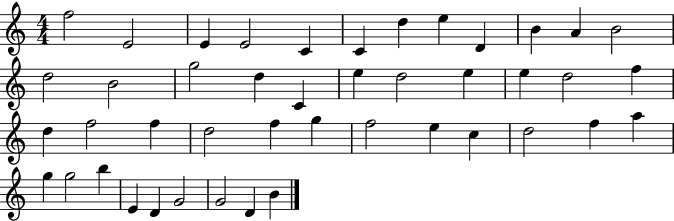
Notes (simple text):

F5/h E4/h E4/q E4/h C4/q C4/q D5/q E5/q D4/q B4/q A4/q B4/h D5/h B4/h G5/h D5/q C4/q E5/q D5/h E5/q E5/q D5/h F5/q D5/q F5/h F5/q D5/h F5/q G5/q F5/h E5/q C5/q D5/h F5/q A5/q G5/q G5/h B5/q E4/q D4/q G4/h G4/h D4/q B4/q